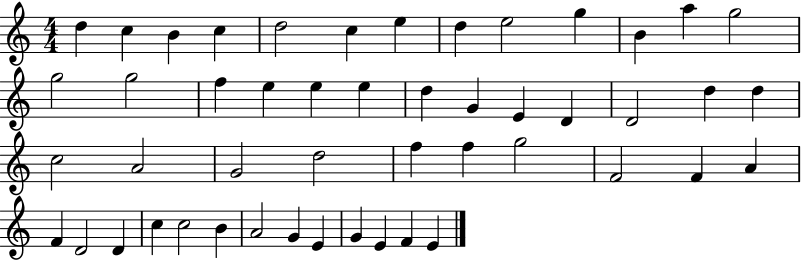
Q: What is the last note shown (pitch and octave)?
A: E4